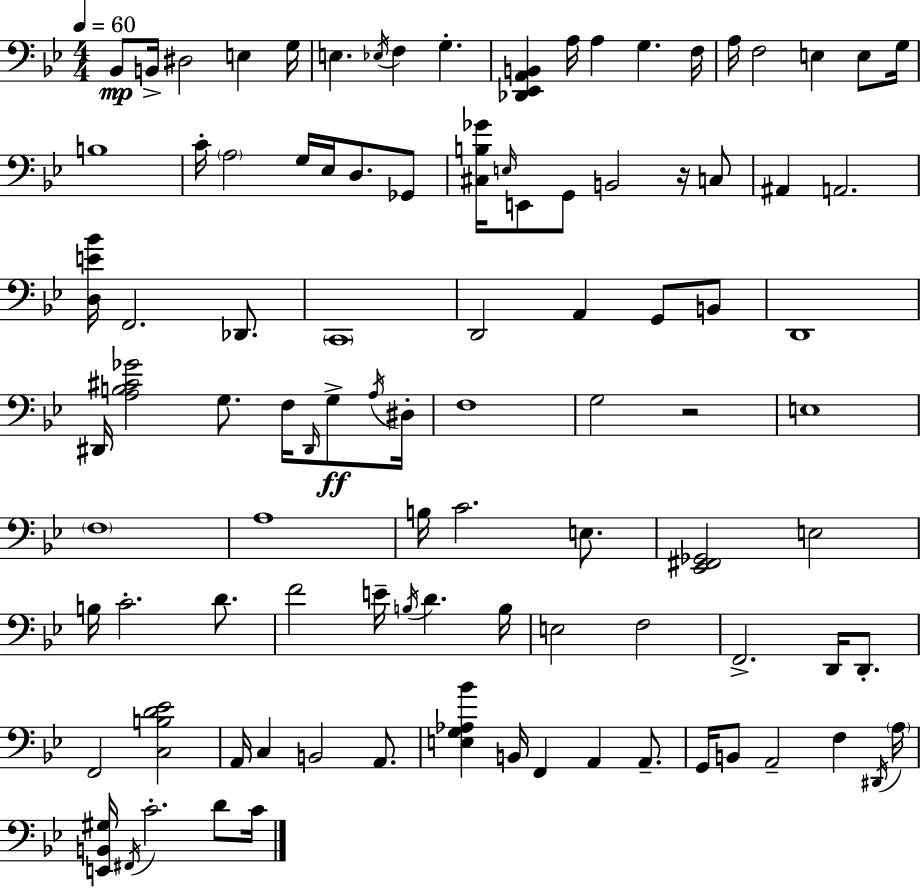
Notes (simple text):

Bb2/e B2/s D#3/h E3/q G3/s E3/q. {Eb3/s} F3/q G3/q. [Db2,Eb2,A2,B2]/q A3/s A3/q G3/q. F3/s A3/s F3/h E3/q E3/e G3/s B3/w C4/s A3/h G3/s Eb3/s D3/e. Gb2/e [C#3,B3,Gb4]/s {E3/s} E2/e G2/e B2/h R/s C3/e A#2/q A2/h. [D3,E4,Bb4]/s F2/h. Db2/e. C2/w D2/h A2/q G2/e B2/e D2/w D#2/s [A3,B3,C#4,Gb4]/h G3/e. F3/s {D#2/s} G3/e {A3/s} D#3/s F3/w G3/h R/h E3/w F3/w A3/w B3/s C4/h. E3/e. [Eb2,F#2,Gb2]/h E3/h B3/s C4/h. D4/e. F4/h E4/s {B3/s} D4/q. B3/s E3/h F3/h F2/h. D2/s D2/e. F2/h [C3,B3,D4,Eb4]/h A2/s C3/q B2/h A2/e. [E3,G3,Ab3,Bb4]/q B2/s F2/q A2/q A2/e. G2/s B2/e A2/h F3/q {D#2/s} A3/s [E2,B2,G#3]/s {F#2/s} C4/h. D4/e C4/s